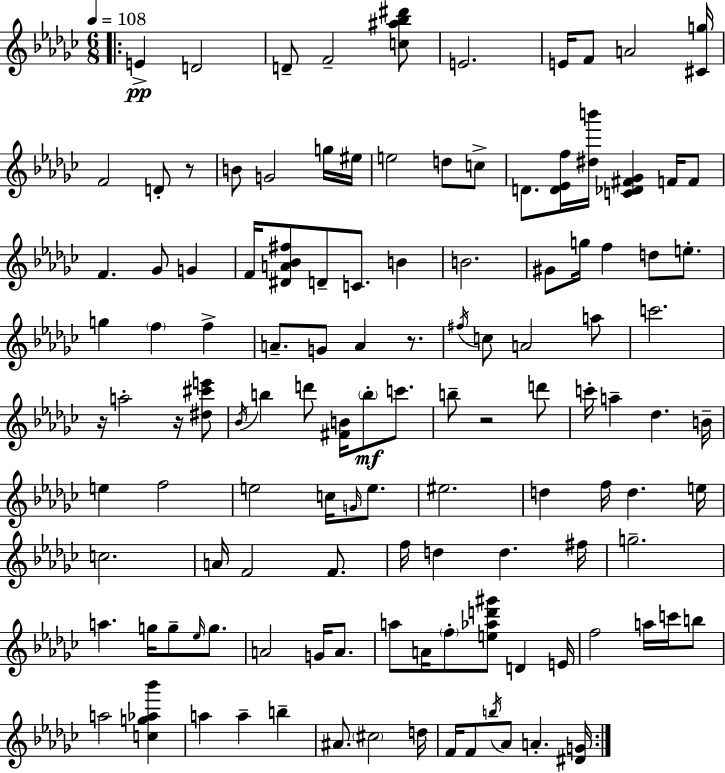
X:1
T:
M:6/8
L:1/8
Q:1/4=108
K:Ebm
|: !pp!!accent!=E2 =D4 | !tenuto!=D !tenuto!F4 [=c^ab^d'] | =E6 | =E/2 F =A4 [^C=g]/2 |
F4 .=D z | =B =G4 =g/2 ^e/2 | =e4 =d !accent!=c | =D3/2 [=DEf]/2 [^d=b']/2 [=C_D^FG]2 =F/2 =F |
F3 G =G2 | F/2 [^D=AB^f] !tenuto!=D =C3/2 =B2 | =B6 | ^G =g/2 f2 =d .=e3/2 |
=g2 f2 !accent!f2 | !tenuto!=A3/2 =G =A2 z3/2 | {/^f/2} =c =A4 =a | =c'6 |
z/2 .=a4 z/2 [^d^c'=e'] | {/B/2} =b2 =d' [^F=B]/2 !mf!.=b =c'3/2 | !tenuto!=b z4 =d' | .=c'/2 !tenuto!=a2 d3 !tenuto!=B/2 |
=e2 f4 | =e4 =c/2 {=G/2} =e3/2 | ^e6 | =d2 f/2 =d3 =e/2 |
=c6 | =A/2 F4 F3/2 | f/2 =d2 =d3 ^f/2 | !tenuto!=g6 |
=a3 =g/2 !tenuto!=g {e/2} =g3/2 | =A4 =G/2 =A3/2 | =a =A/2 .f [=e_a=d'^g'] =D2 =E/2 | f4 =a/2 =c'/2 =b |
=a4 [=c=g_ab']2 | =a2 !tenuto!=a2 !tenuto!=b2 | ^A3/2 ^c4 =d/2 | F/2 F {/=b/2} A .=A3 [^D=G]/2 :|